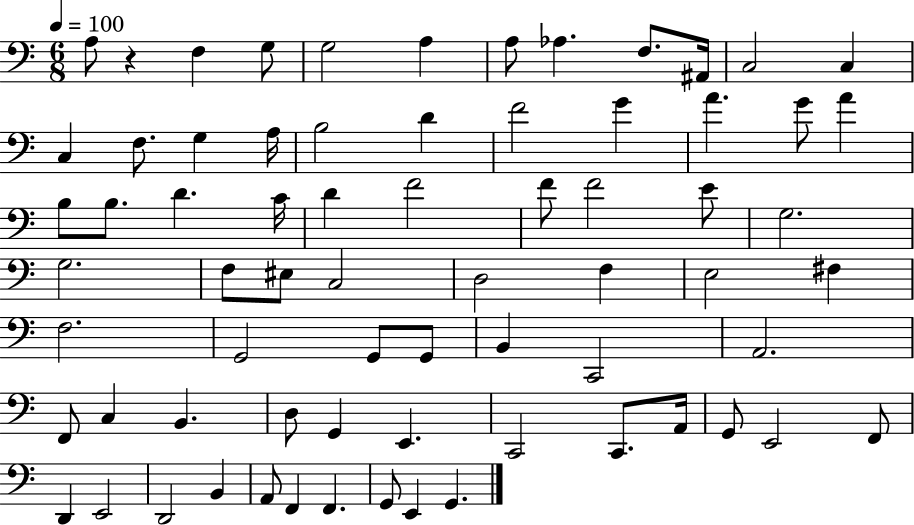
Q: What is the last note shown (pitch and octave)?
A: G2